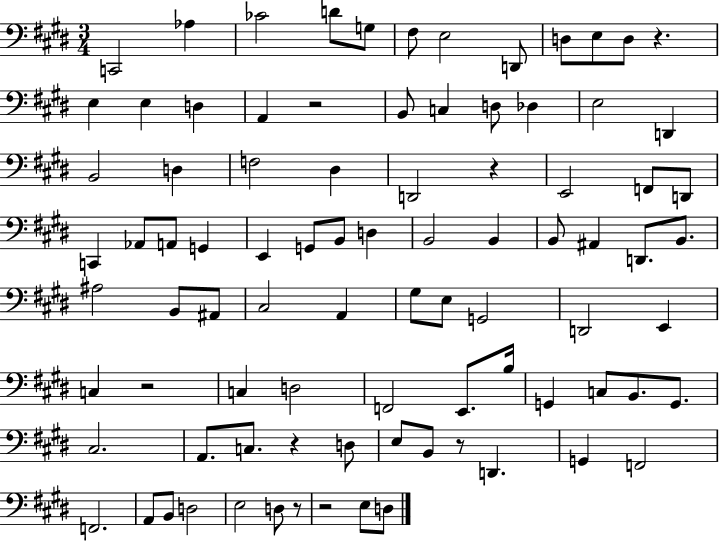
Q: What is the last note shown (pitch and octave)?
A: D3